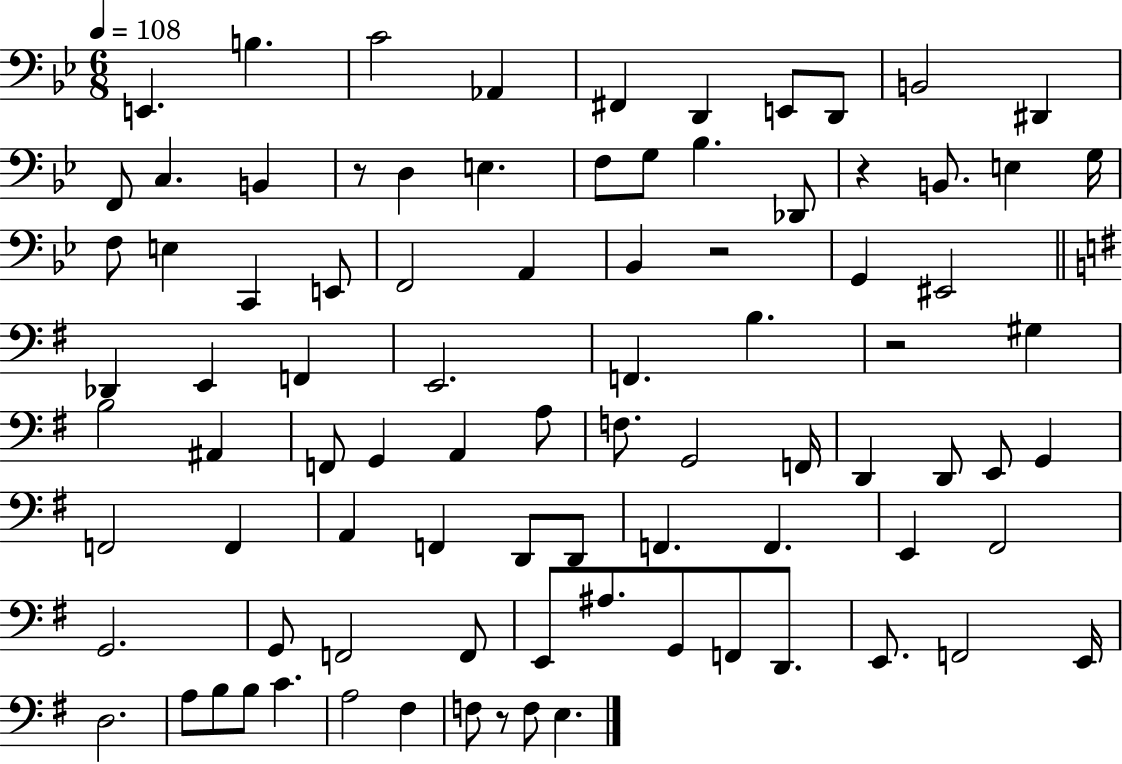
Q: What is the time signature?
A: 6/8